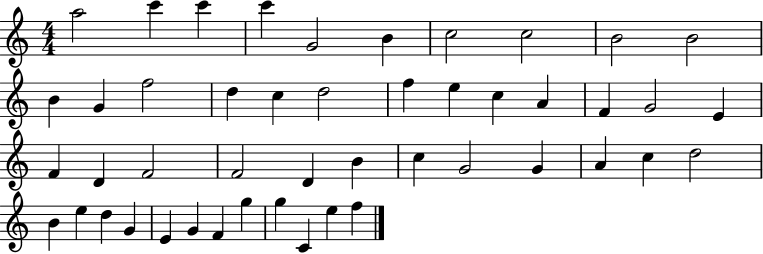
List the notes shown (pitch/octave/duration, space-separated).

A5/h C6/q C6/q C6/q G4/h B4/q C5/h C5/h B4/h B4/h B4/q G4/q F5/h D5/q C5/q D5/h F5/q E5/q C5/q A4/q F4/q G4/h E4/q F4/q D4/q F4/h F4/h D4/q B4/q C5/q G4/h G4/q A4/q C5/q D5/h B4/q E5/q D5/q G4/q E4/q G4/q F4/q G5/q G5/q C4/q E5/q F5/q